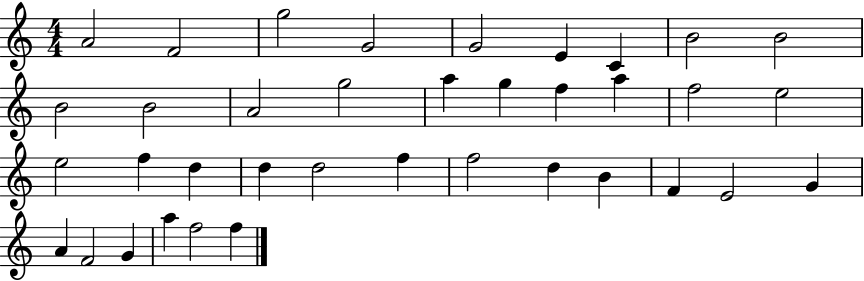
A4/h F4/h G5/h G4/h G4/h E4/q C4/q B4/h B4/h B4/h B4/h A4/h G5/h A5/q G5/q F5/q A5/q F5/h E5/h E5/h F5/q D5/q D5/q D5/h F5/q F5/h D5/q B4/q F4/q E4/h G4/q A4/q F4/h G4/q A5/q F5/h F5/q